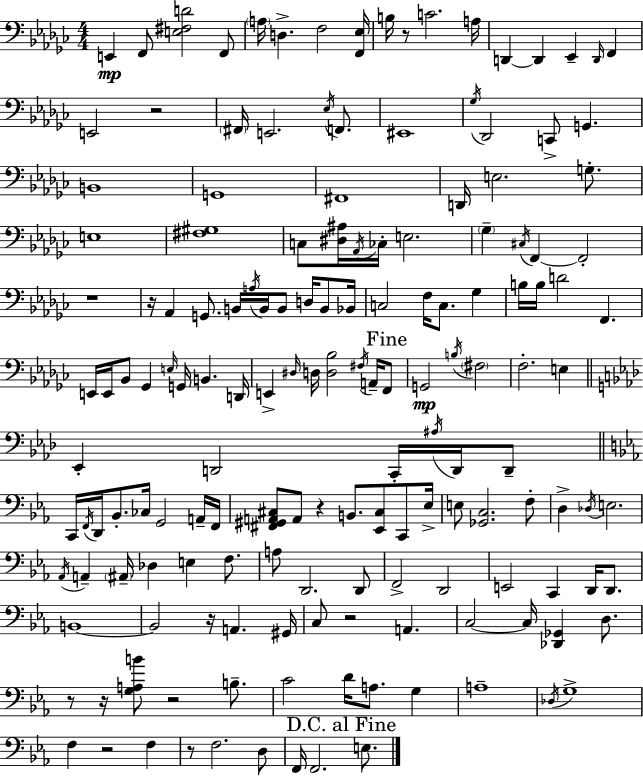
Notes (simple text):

E2/q F2/e [E3,F#3,D4]/h F2/e A3/s D3/q. F3/h [F2,Eb3]/s B3/s R/e C4/h. A3/s D2/q D2/q Eb2/q {D2/s} F2/q E2/h R/h F#2/s E2/h. {Eb3/s} F2/e. E#2/w {Gb3/s} Db2/h C2/e G2/q. B2/w G2/w F#2/w D2/s E3/h. G3/e. E3/w [F#3,G#3]/w C3/e [D#3,A#3]/s {Ab2/s} Cb3/s E3/h. Gb3/q {C#3/s} F2/q F2/h R/w R/s Ab2/q G2/e. B2/s {A3/s} B2/s B2/e D3/s B2/e Bb2/s C3/h F3/s C3/e. Gb3/q B3/s B3/s D4/h F2/q. E2/s E2/s Bb2/e Gb2/q {E3/s} G2/s B2/q. D2/s E2/q {D#3/s} D3/s [D3,Bb3]/h {F#3/s} A2/s F2/e G2/h {B3/s} F#3/h F3/h. E3/q Eb2/q D2/h C2/s {A#3/s} D2/s D2/e C2/s {F2/s} D2/s Bb2/e. Cb3/s G2/h A2/s F2/s [F#2,G#2,A2,C#3]/e A2/e R/q B2/e. [Eb2,C#3]/e C2/e Eb3/s E3/e [Gb2,C3]/h. F3/e D3/q {Db3/s} E3/h. {Ab2/s} A2/q A#2/s Db3/q E3/q F3/e. A3/e D2/h. D2/e F2/h D2/h E2/h C2/q D2/s D2/e. B2/w B2/h R/s A2/q. G#2/s C3/e R/h A2/q. C3/h C3/s [Db2,Gb2]/q D3/e. R/e R/s [G3,A3,B4]/e R/h B3/e. C4/h D4/s A3/e. G3/q A3/w {Db3/s} G3/w F3/q R/h F3/q R/e F3/h. D3/e F2/s F2/h. E3/e.